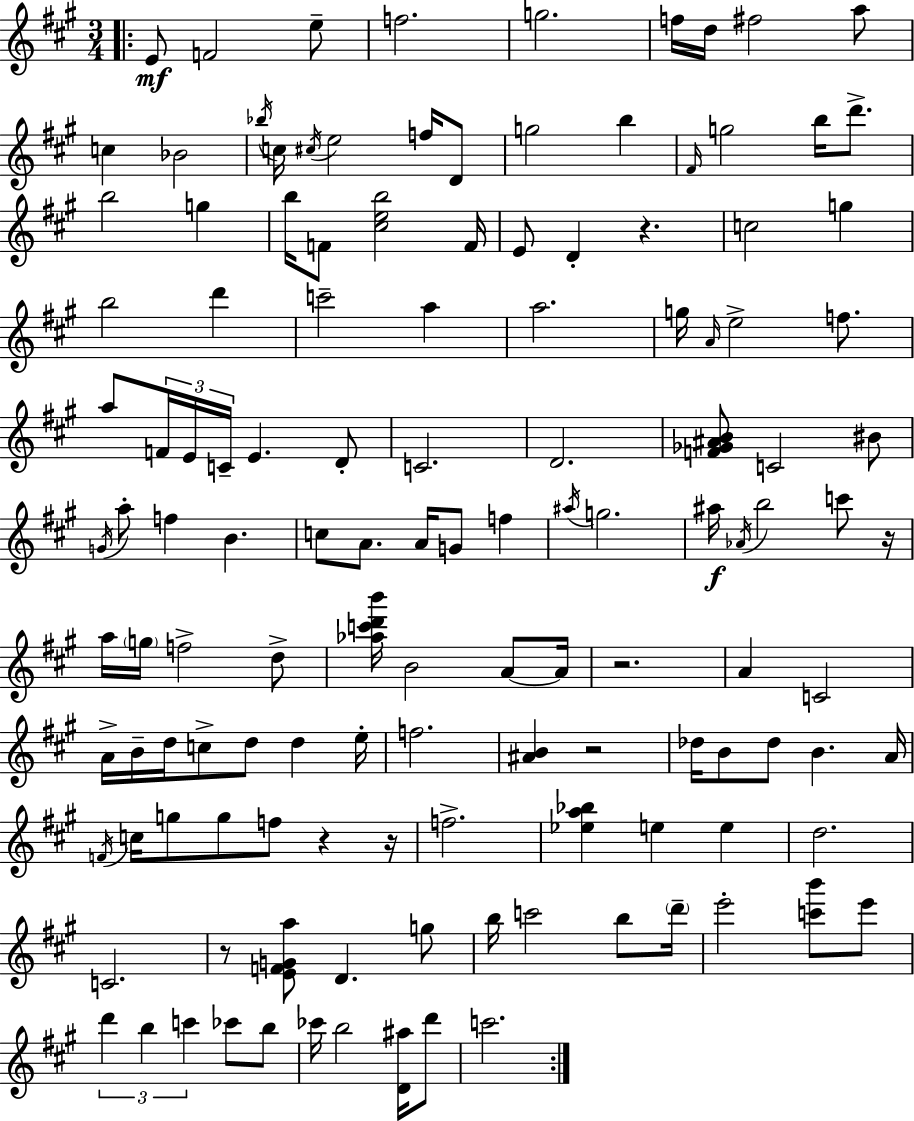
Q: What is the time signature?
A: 3/4